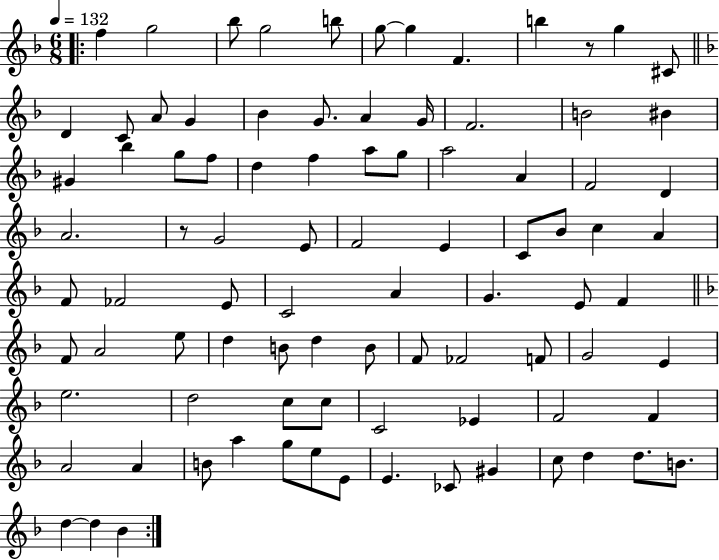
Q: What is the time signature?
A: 6/8